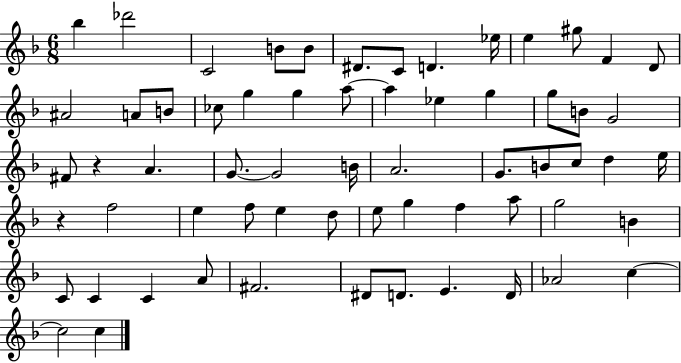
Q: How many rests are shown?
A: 2